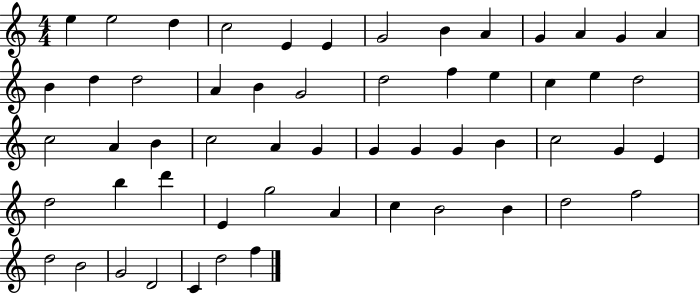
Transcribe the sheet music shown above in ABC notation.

X:1
T:
M:4/4
L:1/8
K:C
e2 e4 d2 | c4 E2 E2 | G4 B2 A2 | G2 A2 G2 A2 |
B2 d2 d4 | A2 B2 G4 | d4 f2 e2 | c2 e2 d4 |
c4 A2 B2 | c4 A2 G2 | G2 G2 G2 B2 | c4 G2 E2 |
d4 b2 d'2 | E2 g4 A2 | c2 B4 B2 | d4 f4 |
d4 B4 | G4 D4 | C2 d4 f2 |]